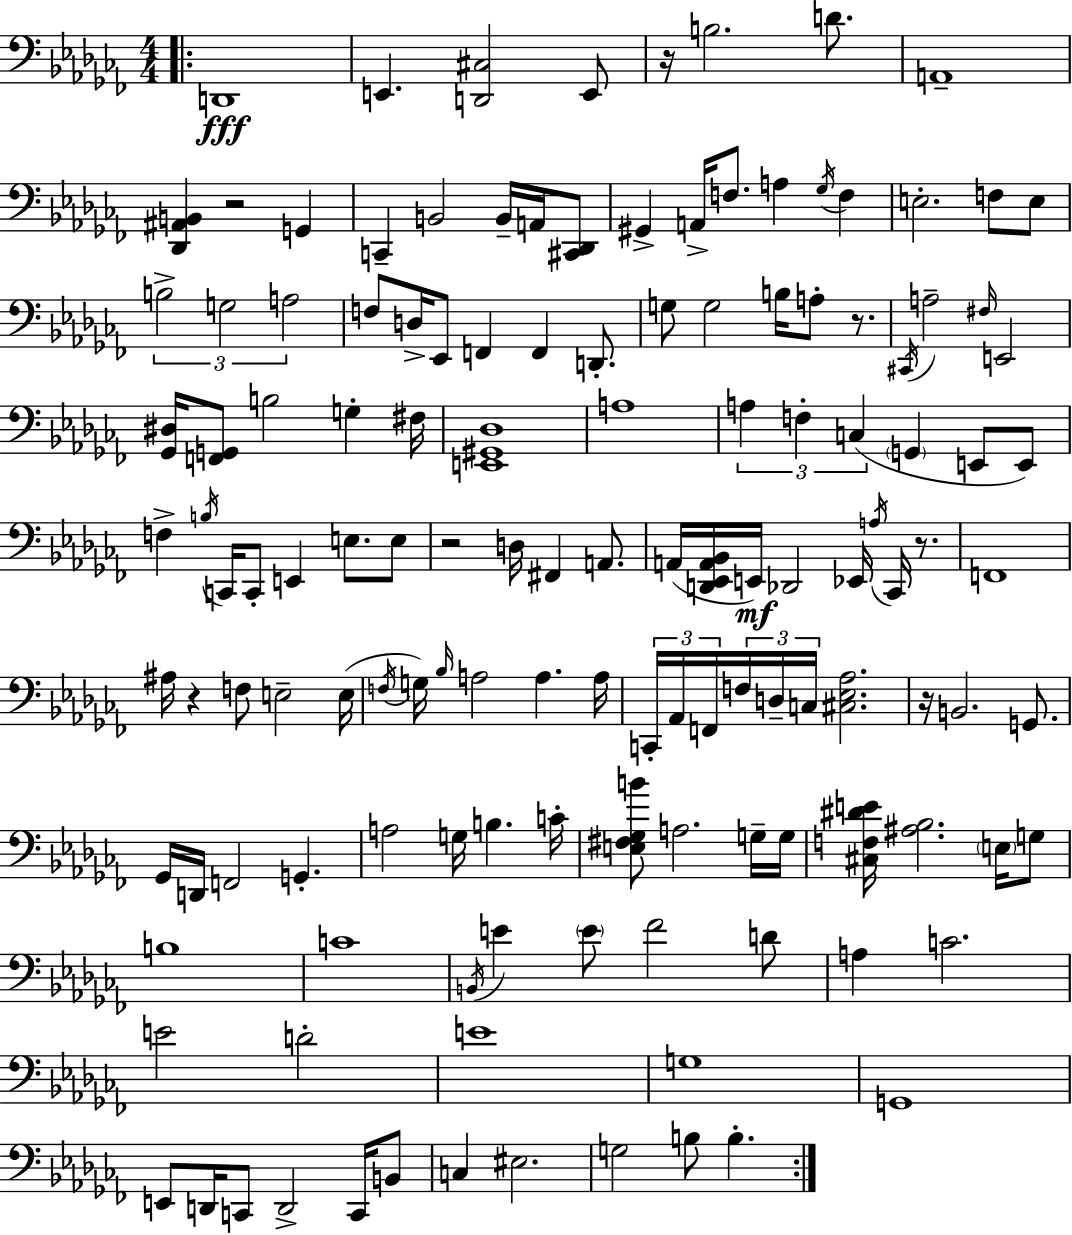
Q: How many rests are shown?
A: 7